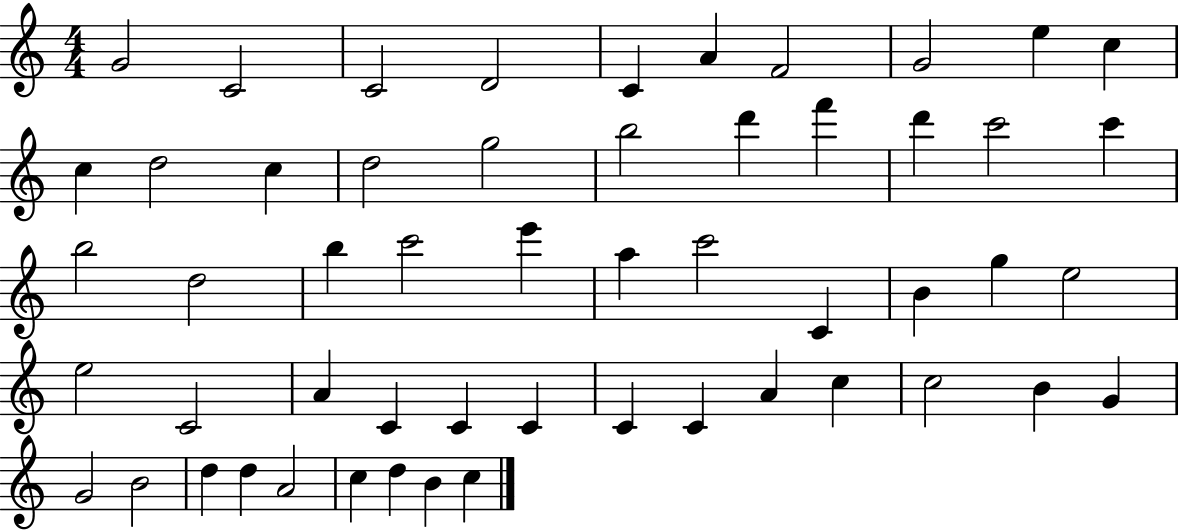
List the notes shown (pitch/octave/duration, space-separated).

G4/h C4/h C4/h D4/h C4/q A4/q F4/h G4/h E5/q C5/q C5/q D5/h C5/q D5/h G5/h B5/h D6/q F6/q D6/q C6/h C6/q B5/h D5/h B5/q C6/h E6/q A5/q C6/h C4/q B4/q G5/q E5/h E5/h C4/h A4/q C4/q C4/q C4/q C4/q C4/q A4/q C5/q C5/h B4/q G4/q G4/h B4/h D5/q D5/q A4/h C5/q D5/q B4/q C5/q